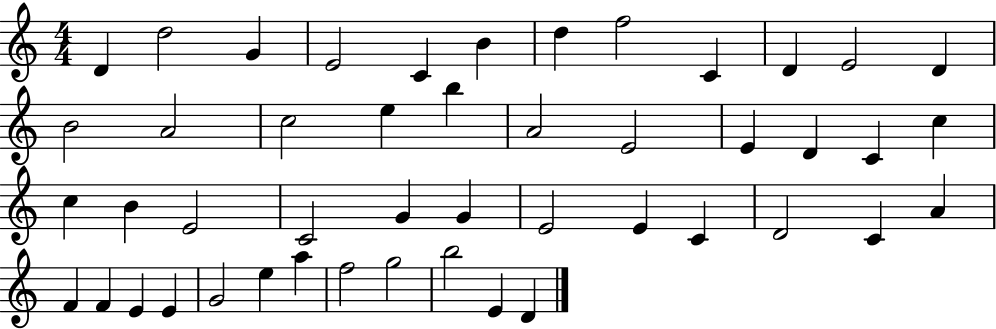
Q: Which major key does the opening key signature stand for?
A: C major